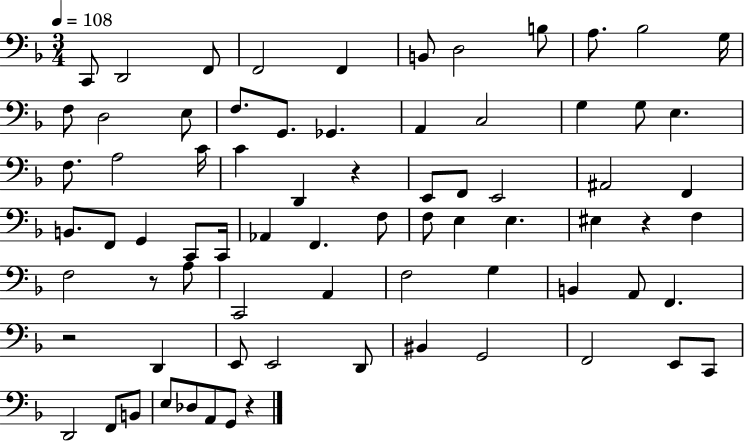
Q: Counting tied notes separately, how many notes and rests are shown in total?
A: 75